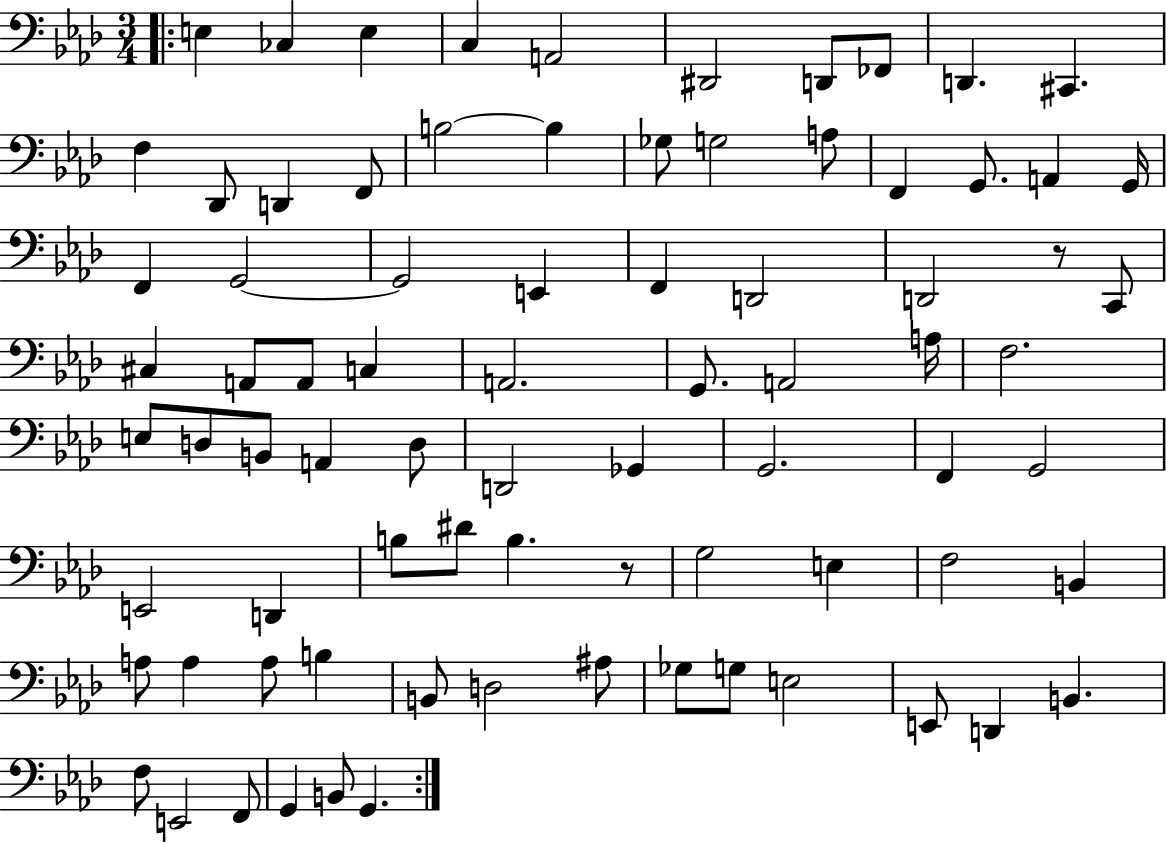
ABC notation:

X:1
T:
M:3/4
L:1/8
K:Ab clef=bass
|: =E,2 _C,2 =E,2 | C,2 =A,,4 | ^D,,4 =D,, _F,, | =D,,3 ^C,,3 |
F,2 D,, =D,,2 F,, | =B,4- =B,2 | _G, =G,4 =A, | F,,2 G,,3/2 =A,,2 G,,/2 |
F,,2 G,,4- | G,,4 =E,,2 | F,,2 =D,,4 | =D,,4 z C,, |
^C,2 =A,, =A,, =C,2 | =A,,6 | G,,3/2 =A,,4 =A,/2 | F,6 |
=E, =D, =B,, =A,,2 =D, | =D,,4 _G,,2 | G,,6 | F,,2 G,,4 |
=E,,4 =D,,2 | =B, ^D =B,3 z | G,4 =E,2 | F,4 =B,,2 |
=A, =A,2 =A, =B,2 | =B,, =D,4 ^A, | _G, =G, =E,4 | =E,, =D,,2 =B,,3 |
F, =E,,4 F,, | G,,2 =B,, G,,3 :|